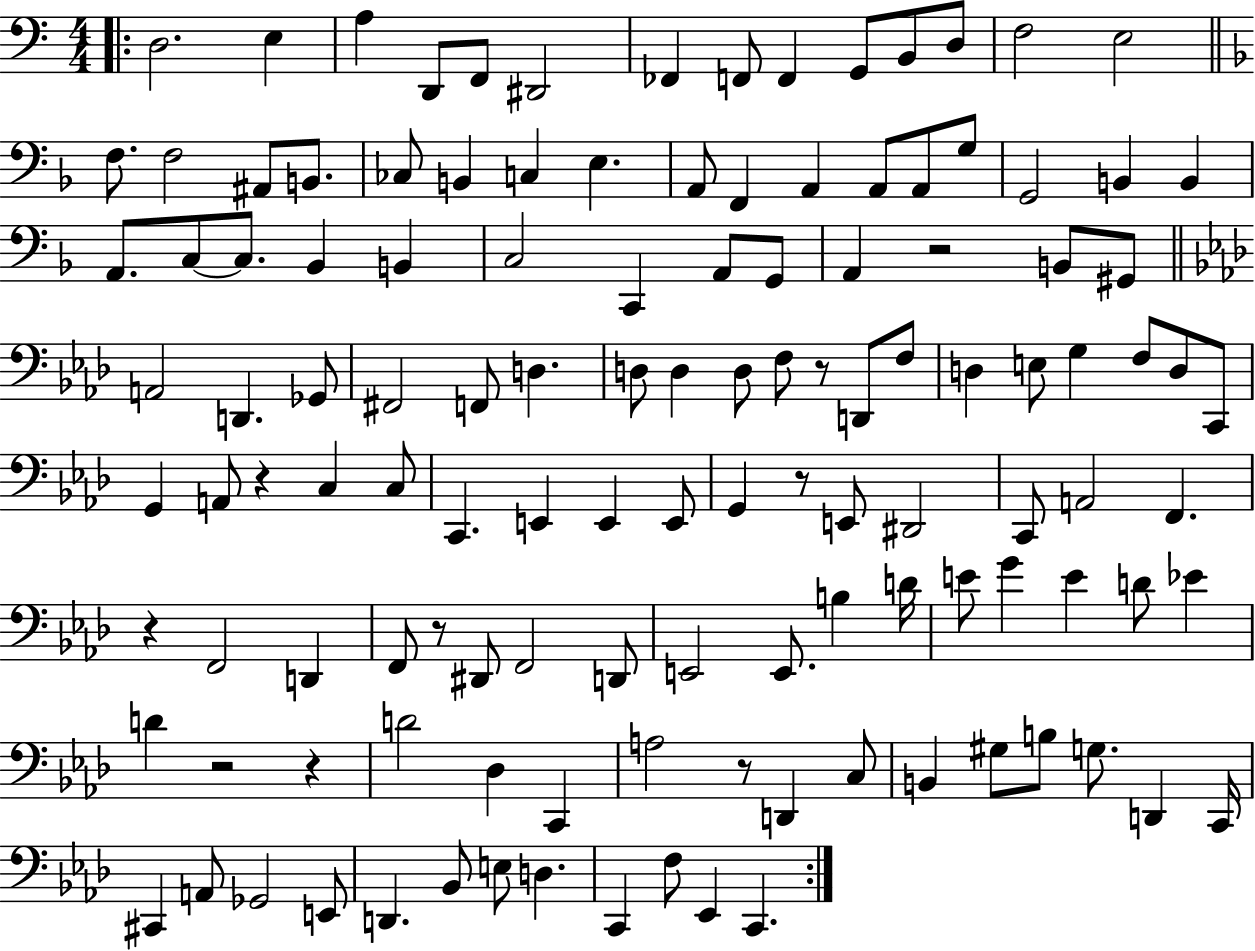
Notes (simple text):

D3/h. E3/q A3/q D2/e F2/e D#2/h Fb2/q F2/e F2/q G2/e B2/e D3/e F3/h E3/h F3/e. F3/h A#2/e B2/e. Cb3/e B2/q C3/q E3/q. A2/e F2/q A2/q A2/e A2/e G3/e G2/h B2/q B2/q A2/e. C3/e C3/e. Bb2/q B2/q C3/h C2/q A2/e G2/e A2/q R/h B2/e G#2/e A2/h D2/q. Gb2/e F#2/h F2/e D3/q. D3/e D3/q D3/e F3/e R/e D2/e F3/e D3/q E3/e G3/q F3/e D3/e C2/e G2/q A2/e R/q C3/q C3/e C2/q. E2/q E2/q E2/e G2/q R/e E2/e D#2/h C2/e A2/h F2/q. R/q F2/h D2/q F2/e R/e D#2/e F2/h D2/e E2/h E2/e. B3/q D4/s E4/e G4/q E4/q D4/e Eb4/q D4/q R/h R/q D4/h Db3/q C2/q A3/h R/e D2/q C3/e B2/q G#3/e B3/e G3/e. D2/q C2/s C#2/q A2/e Gb2/h E2/e D2/q. Bb2/e E3/e D3/q. C2/q F3/e Eb2/q C2/q.